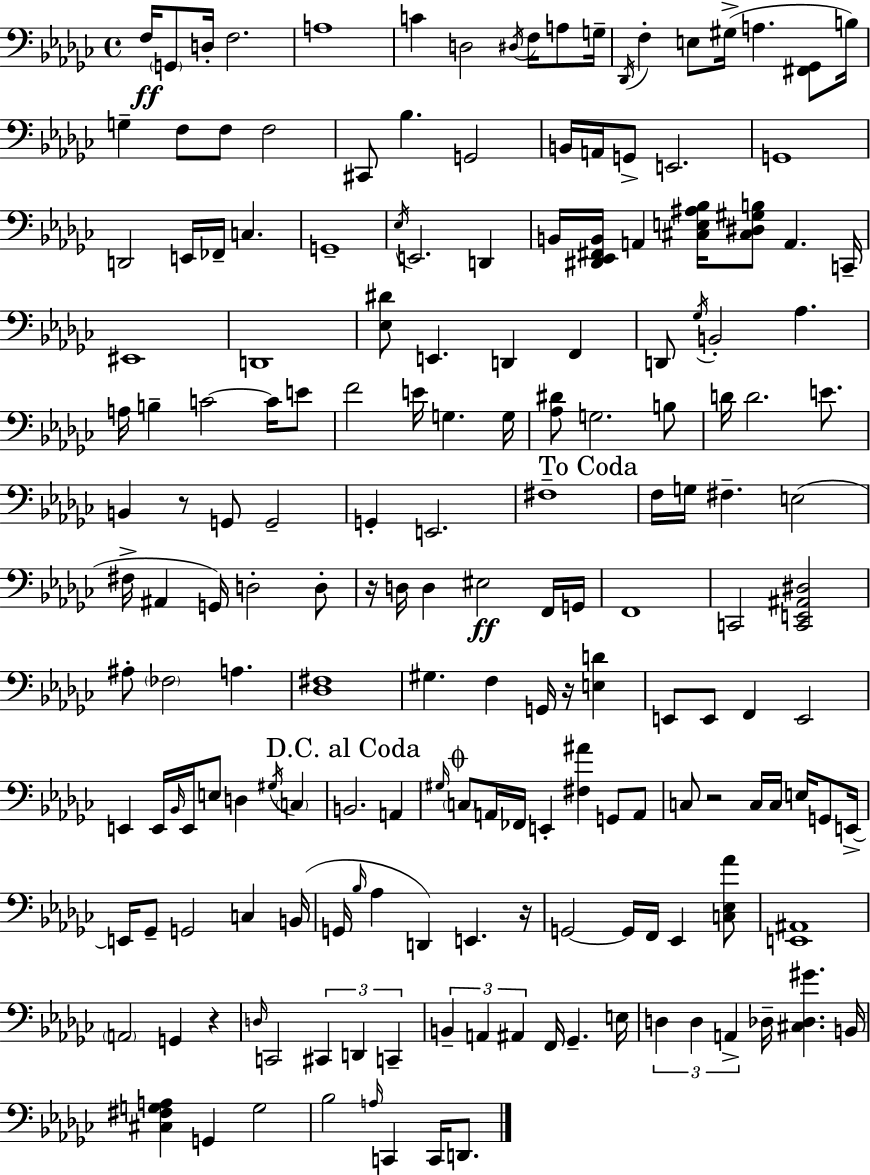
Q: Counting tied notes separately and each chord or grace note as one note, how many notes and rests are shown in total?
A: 178